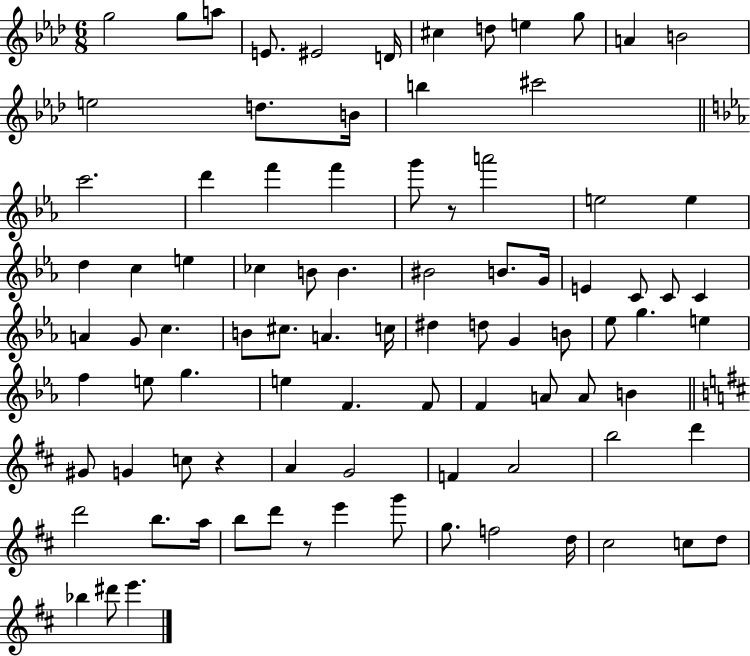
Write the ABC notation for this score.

X:1
T:
M:6/8
L:1/8
K:Ab
g4 g =a | =E3/2 ^E4 =D/2 | ^c2 =d =e2 g | =A2 =B4 |
=e4 =d3/2 =B/2 | =b2 ^c'4 ||
K:Cm
c'6 | d'2 f'2 f'2 | g' z =a'4 | =e4 =e2 |
d2 c2 =e2 | _c2 =B =B3 | ^B4 =B3/2 G/2 | =E2 C C C2 |
=A2 G c3 | =B ^c3/2 =A3 =c/2 | ^d2 =d G2 =B | e g3 =e2 |
f2 =e g3 | =e2 F3 F | F2 =A =A =B2 ||
K:D
^G =G2 =c z2 | A2 G4 | =F2 A4 | b4 d'2 |
d'4 b3/2 a/2 | b d' z e'2 g' | g3/2 =f4 d/2 | c4 =c d |
_b2 ^d' e'3 |]